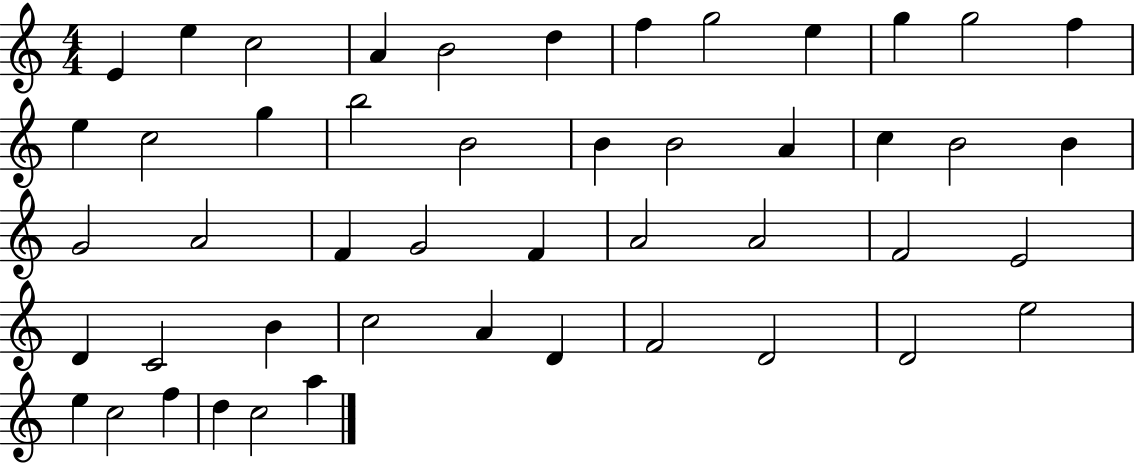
E4/q E5/q C5/h A4/q B4/h D5/q F5/q G5/h E5/q G5/q G5/h F5/q E5/q C5/h G5/q B5/h B4/h B4/q B4/h A4/q C5/q B4/h B4/q G4/h A4/h F4/q G4/h F4/q A4/h A4/h F4/h E4/h D4/q C4/h B4/q C5/h A4/q D4/q F4/h D4/h D4/h E5/h E5/q C5/h F5/q D5/q C5/h A5/q